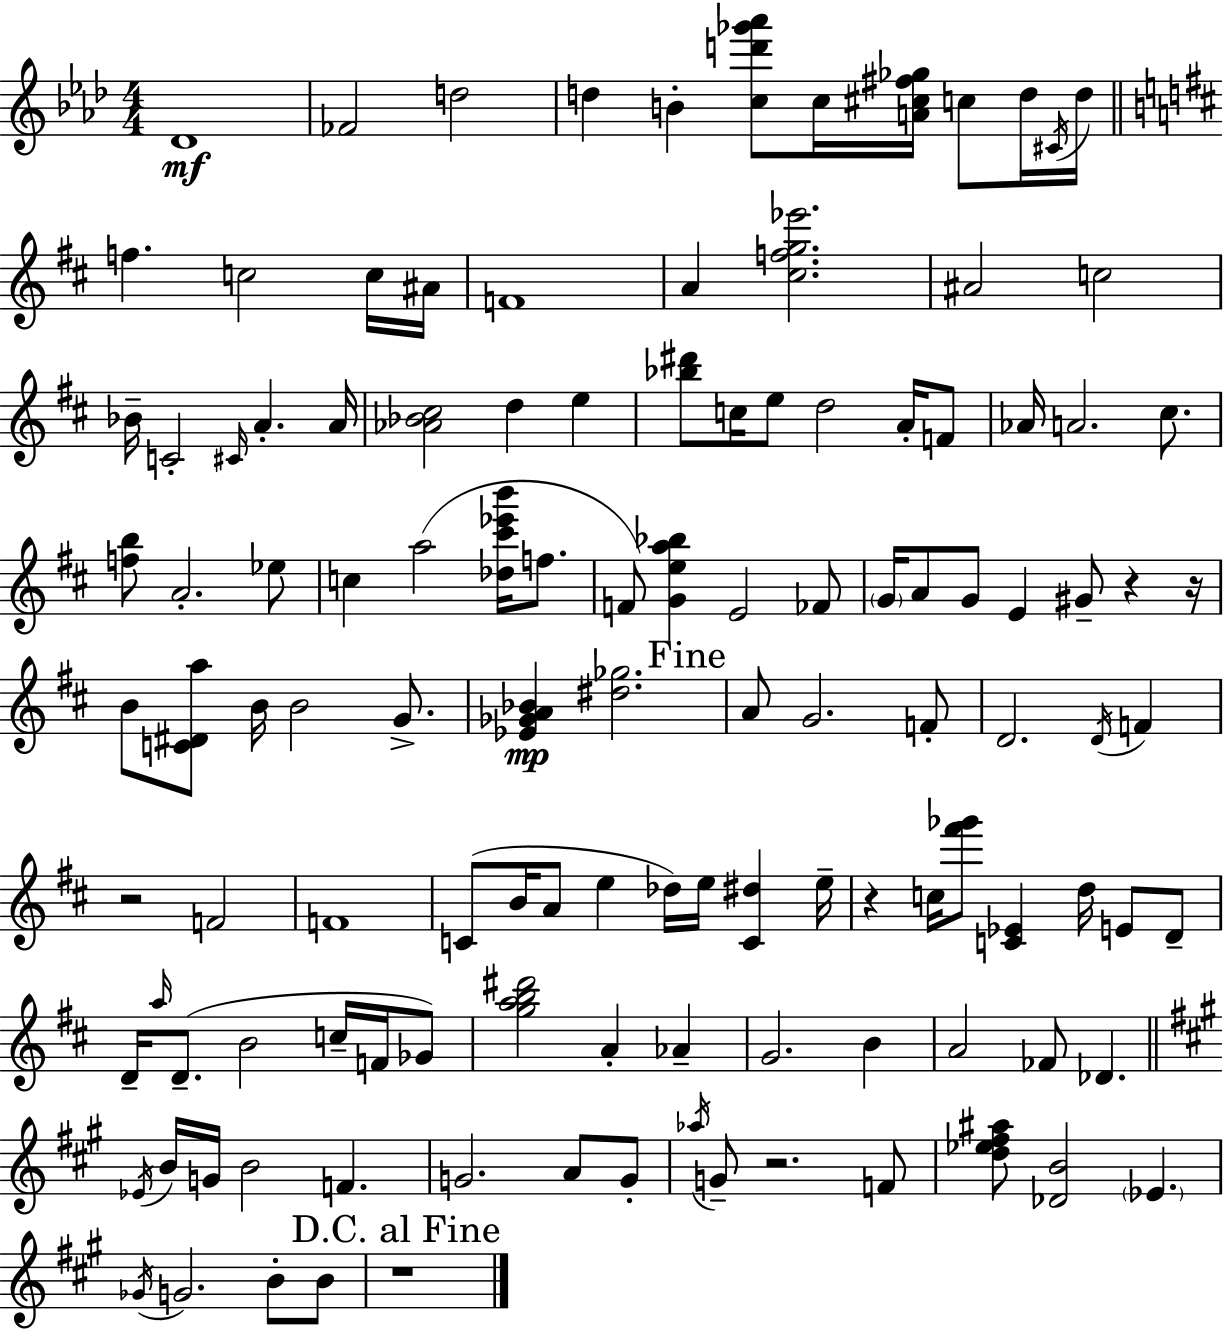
{
  \clef treble
  \numericTimeSignature
  \time 4/4
  \key aes \major
  des'1\mf | fes'2 d''2 | d''4 b'4-. <c'' d''' ges''' aes'''>8 c''16 <a' cis'' fis'' ges''>16 c''8 d''16 \acciaccatura { cis'16 } d''16 | \bar "||" \break \key b \minor f''4. c''2 c''16 ais'16 | f'1 | a'4 <cis'' f'' g'' ees'''>2. | ais'2 c''2 | \break bes'16-- c'2-. \grace { cis'16 } a'4.-. a'16 | <aes' bes' cis''>2 d''4 e''4 | <bes'' dis'''>8 c''16 e''8 d''2 a'16-. f'8 | aes'16 a'2. cis''8. | \break <f'' b''>8 a'2.-. ees''8 | c''4 a''2( <des'' cis''' ees''' b'''>16 f''8. | f'8) <g' e'' a'' bes''>4 e'2 fes'8 | \parenthesize g'16 a'8 g'8 e'4 gis'8-- r4 r16 | \break b'8 <c' dis' a''>8 b'16 b'2 g'8.-> | <ees' ges' a' bes'>4\mp <dis'' ges''>2. | \once \override Score.RehearsalMark.break-visibility = #begin-of-line-invisible \once \override Score.RehearsalMark.self-alignment-X = #RIGHT \mark "Fine" a'8 g'2. f'8-. | d'2. \acciaccatura { d'16 } f'4 | \break r2 f'2 | f'1 | c'8( b'16 a'8 e''4 des''16) e''16 <c' dis''>4 e''16-- | r4 c''16 <fis''' ges'''>8 <c' ees'>4 d''16 e'8 d'8-- | \break d'16-- \grace { a''16 }( d'8.-- b'2 c''16-- f'16 ges'8) | <g'' a'' b'' dis'''>2 a'4-. aes'4-- | g'2. b'4 | a'2 fes'8 des'4. | \break \bar "||" \break \key a \major \acciaccatura { ees'16 } b'16 g'16 b'2 f'4. | g'2. a'8 g'8-. | \acciaccatura { aes''16 } g'8-- r2. f'8 | <d'' ees'' fis'' ais''>8 <des' b'>2 \parenthesize ees'4. | \break \acciaccatura { ges'16 } g'2. b'8-. b'8 | r1 | \once \override Score.RehearsalMark.break-visibility = #begin-of-line-invisible \once \override Score.RehearsalMark.self-alignment-X = #RIGHT \mark "D.C. al Fine" \bar "|."
}